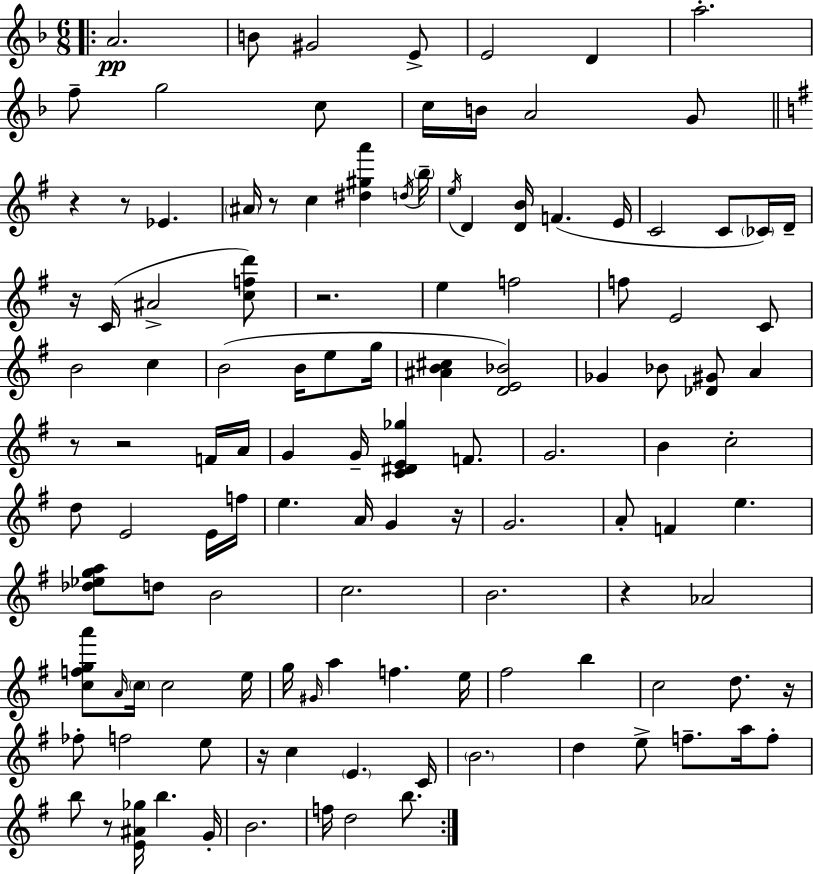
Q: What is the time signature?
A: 6/8